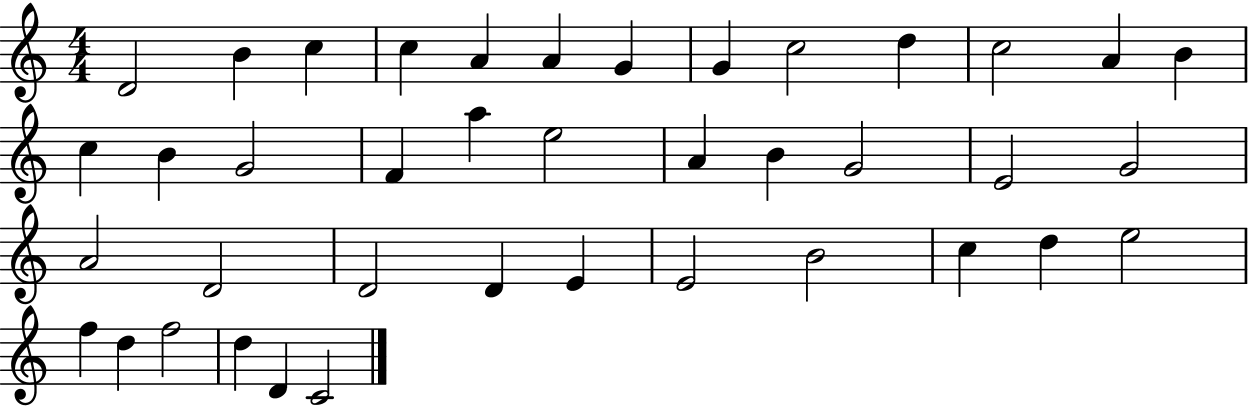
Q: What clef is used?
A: treble